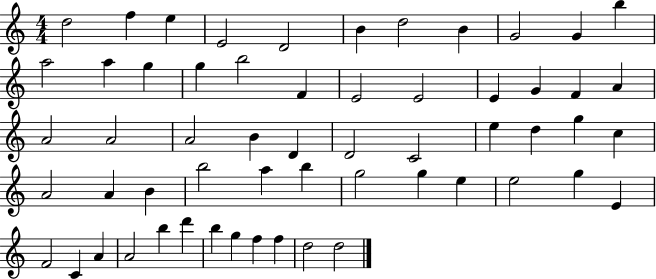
D5/h F5/q E5/q E4/h D4/h B4/q D5/h B4/q G4/h G4/q B5/q A5/h A5/q G5/q G5/q B5/h F4/q E4/h E4/h E4/q G4/q F4/q A4/q A4/h A4/h A4/h B4/q D4/q D4/h C4/h E5/q D5/q G5/q C5/q A4/h A4/q B4/q B5/h A5/q B5/q G5/h G5/q E5/q E5/h G5/q E4/q F4/h C4/q A4/q A4/h B5/q D6/q B5/q G5/q F5/q F5/q D5/h D5/h